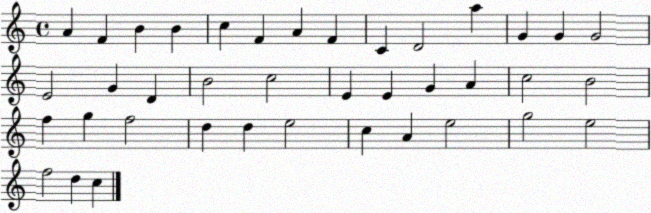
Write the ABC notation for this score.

X:1
T:
M:C
L:1/8
K:C
A2 F2 B2 B2 | c2 F2 A2 F2 | C2 D4 a2 | G2 G2 G4 |
E4 G2 D2 | B4 c4 | E2 E2 G2 A2 | c4 B4 |
f2 g2 f4 | d2 d2 e4 | c2 A2 e4 | g4 e4 |
f4 d2 c2 |]